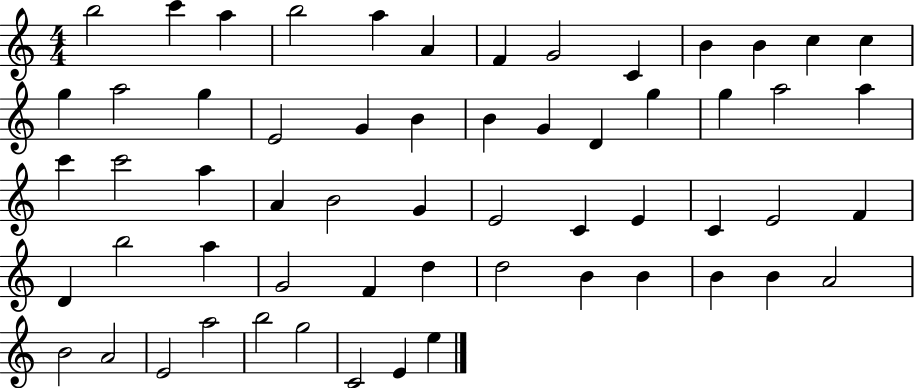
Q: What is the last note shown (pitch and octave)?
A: E5